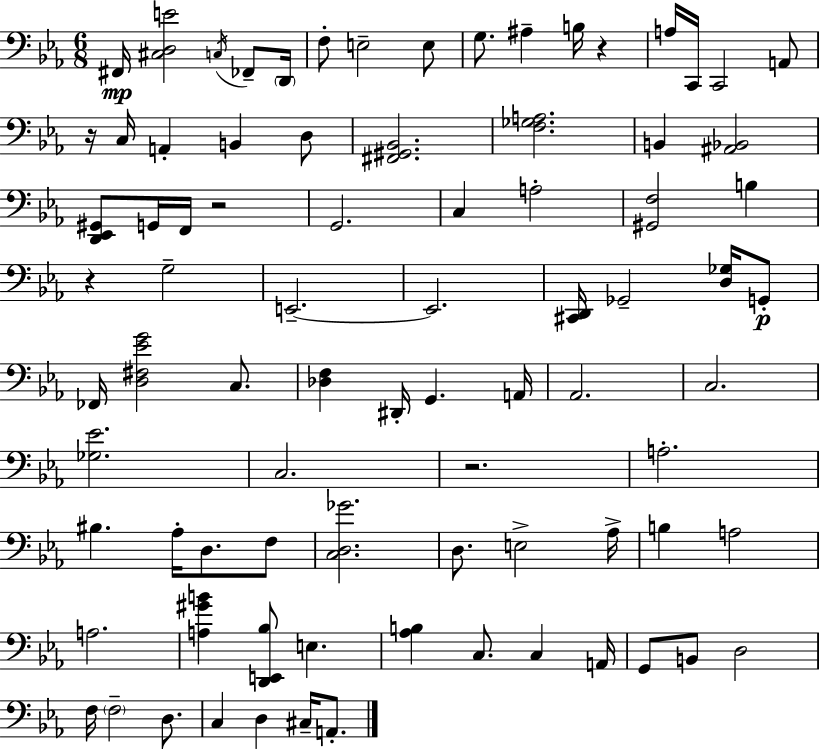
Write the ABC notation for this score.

X:1
T:
M:6/8
L:1/8
K:Eb clef=bass
!mp!^F,,/2 [^C,D,=E]4 {/=C,/2} !tenuto!_F,, D,,/2 | .F, !tenuto!=E,4 =E, | G,3/2 !tenuto!^A,2 =B,/2 z2 | =A,/2 C,,/2 C,,4 =A,, |
z/2 C,/2 .=A,,2 =B,,2 D, | [^F,,^G,,B,,]6 | [F,_G,=A,]6 | =B,,2 [^A,,_B,,]4 |
[D,,E,,^G,,] =G,,/2 F,,/2 z4 | G,,6 | C,2 .=A,4 | [^G,,F,]4 =B,2 |
z2 !tenuto!G,4 | !tenuto!=E,,6- | =E,,6 | [^C,,D,,]/2 !tenuto!_G,,4 [D,_G,]/2 !p!.=G,, |
_F,,/2 [D,^F,EG]4 C,3/2 | [_D,F,]2 .^D,,/2 G,,3 =A,,/2 | A,,6 | C,6 |
[_G,E]6 | C,6 | z6 | .=A,6 |
^B,3 .A,/2 D,3/2 F, | [C,D,_G]6 | D,3/2 !accent!=E,4 !accent!A,/2 | =B,2 =A,4 |
=A,6 | [=A,^G=B]2 [D,,=E,,_B,] =E,3 | [A,=B,]2 C,3/2 C,2 =A,,/2 | G,, =B,, D,4 |
F,/2 !tenuto!F,4 D,3/2 | C,2 D,2 !tenuto!^C,/2 .=A,,3/2 |]